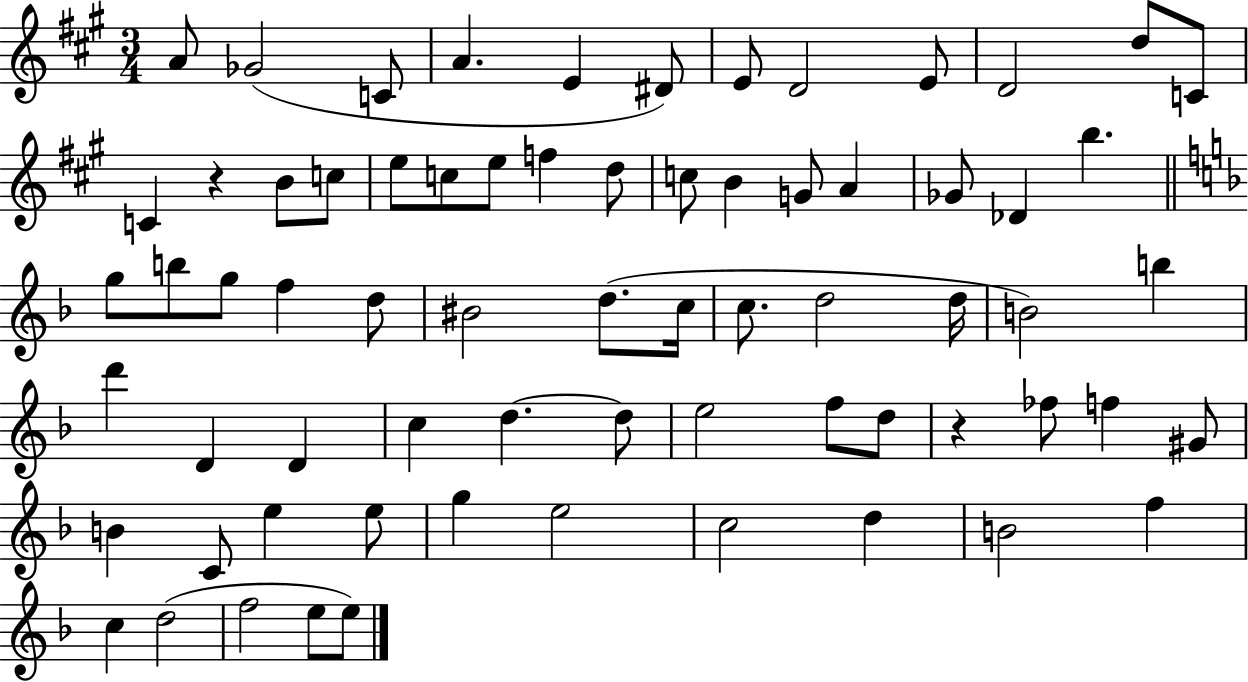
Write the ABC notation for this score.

X:1
T:
M:3/4
L:1/8
K:A
A (_G4 =C | A3 E2 ^D) | E D4 E | D4 d =C |
=C2 z2 B =c | e =c e =f2 d | =c B2 =G A2 | _G _D2 b3 ||
K:F
g =b g f2 d | ^B4 (d3/2 c/2 | c3/2 d4 d/2 | =B4) =b2 |
d'2 D2 D2 | c2 d3- d | e4 f d | z2 _f =f2 ^G |
=B2 C e2 e | g2 e4 | c4 d2 | =B4 f2 |
c2 (d4 | f4 e e) |]